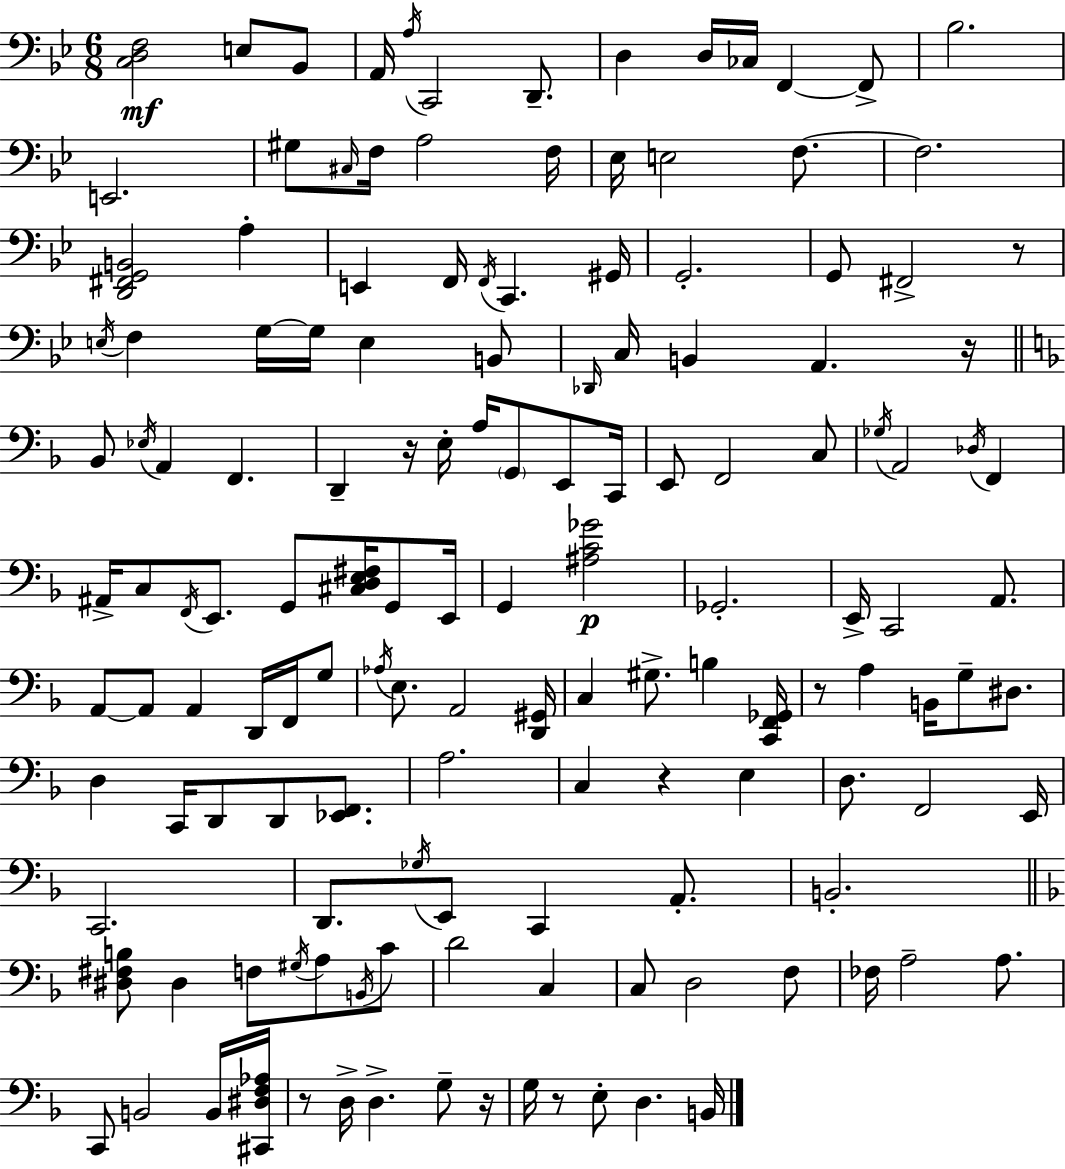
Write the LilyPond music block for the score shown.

{
  \clef bass
  \numericTimeSignature
  \time 6/8
  \key g \minor
  <c d f>2\mf e8 bes,8 | a,16 \acciaccatura { a16 } c,2 d,8.-- | d4 d16 ces16 f,4~ f,8-> | bes2. | \break e,2. | gis8 \grace { cis16 } f16 a2 f16 | ees16 e2 f8.~ | f2. | \break <d, fis, g, b,>2 a4-. | e,4 f,16 \acciaccatura { f,16 } c,4. gis,16 | g,2.-. | g,8 fis,2-> r8 | \break \acciaccatura { e16 } f4 g16~ g16 e4 b,8 | \grace { des,16 } c16 b,4 a,4. r16 | \bar "||" \break \key d \minor bes,8 \acciaccatura { ees16 } a,4 f,4. | d,4-- r16 e16-. a16 \parenthesize g,8 e,8 c,16 | e,8 f,2 c8 | \acciaccatura { ges16 } a,2 \acciaccatura { des16 } f,4 | \break ais,16-> c8 \acciaccatura { f,16 } e,8. g,8 <cis d e fis>16 g,8 e,16 | g,4 <ais c' ges'>2\p | ges,2.-. | e,16-> c,2 a,8. | \break a,8~ a,8 a,4 d,16 f,16 g8 | \acciaccatura { aes16 } e8. a,2 <d, gis,>16 | c4 gis8.-> b4 <c, f, ges,>16 | r8 a4 b,16 g8-- dis8. | \break d4 c,16 d,8 d,8 <ees, f,>8. | a2. | c4 r4 e4 | d8. f,2 e,16 | \break c,2. | d,8. \acciaccatura { ges16 } e,8 c,4 a,8.-. | b,2.-. | \bar "||" \break \key f \major <dis fis b>8 dis4 f8 \acciaccatura { gis16 } a8 \acciaccatura { b,16 } c'8 | d'2 c4 | c8 d2 f8 | fes16 a2-- a8. | \break c,8 b,2 b,16 <cis, dis f aes>16 | r8 d16-> d4.-> g8-- r16 | g16 r8 e8-. d4. b,16 | \bar "|."
}